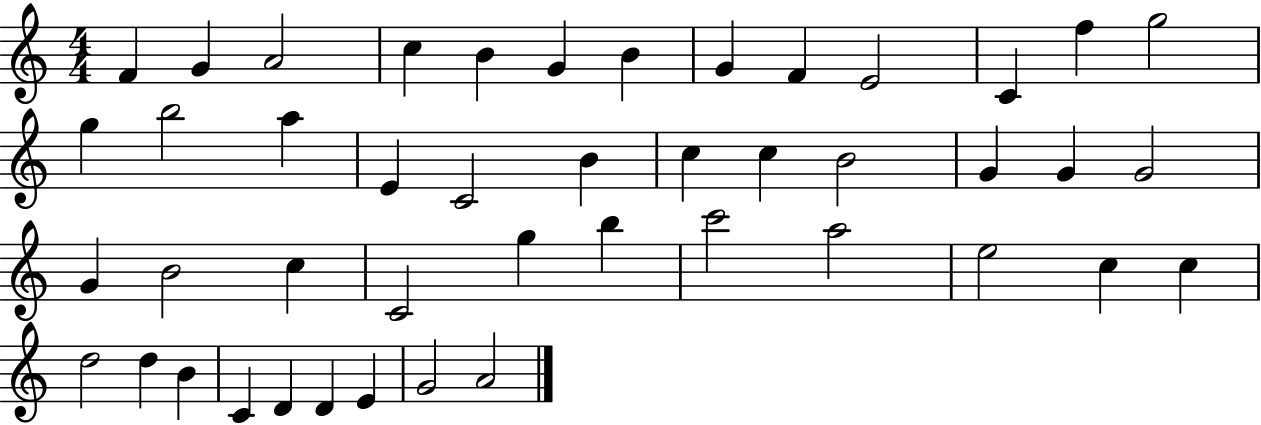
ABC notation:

X:1
T:
M:4/4
L:1/8
K:C
F2 G2 A4 | c2 B2 G2 B2 | G2 F2 E4 | C2 f2 g4 |
g2 b4 a2 | E2 C4 B2 | c2 c2 B4 | G2 G2 G4 |
G2 B4 c2 | C4 g2 b2 | c'4 a4 | e4 c2 c2 |
d4 d2 B2 | C2 D2 D2 E2 | G4 A4 |]